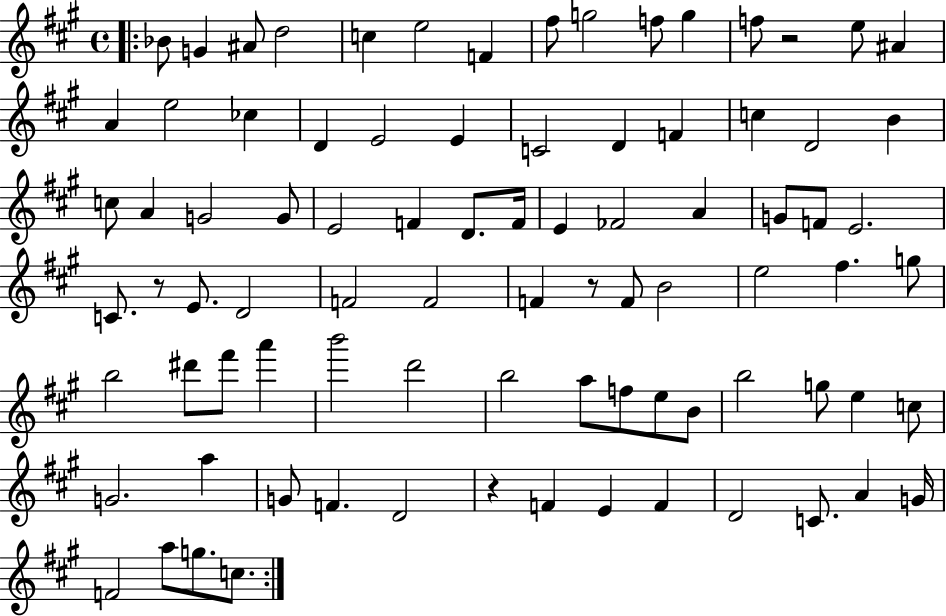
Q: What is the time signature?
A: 4/4